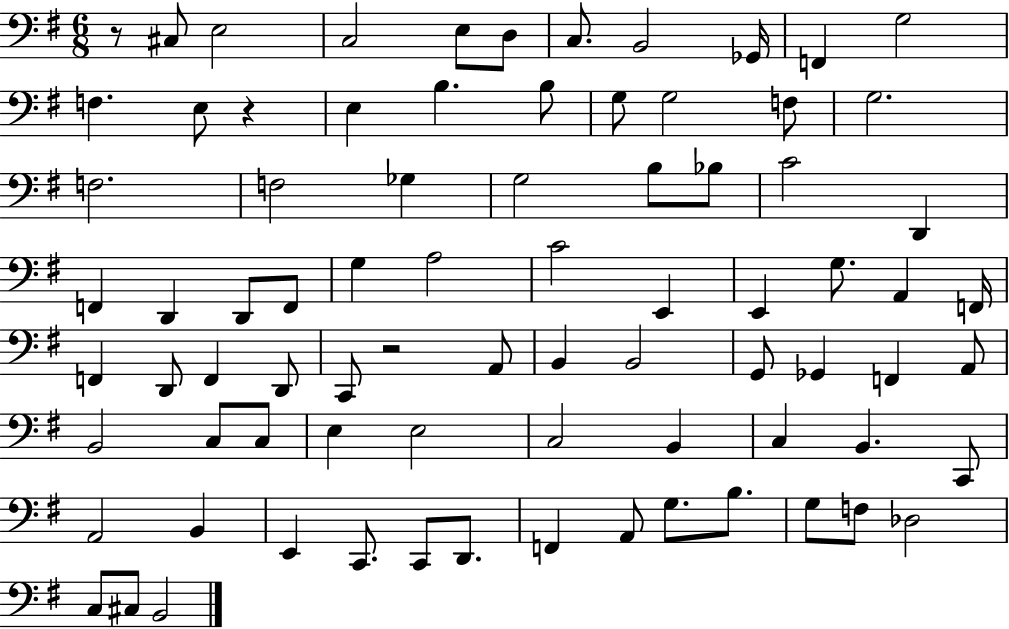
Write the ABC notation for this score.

X:1
T:
M:6/8
L:1/8
K:G clef=bass
z ^C, E,4 | C,4 E, D, | C,3/2 B,,4 _G,,/2 | =F,,2 G,4 |
=F,3 E, z2 | E,2 B,3 B, | G, G,4 =F, | G,6 |
=F,6 | =F,4 _G,2 | G,4 B, _B, | C4 D,,2 |
=F,,2 D,,2 D,, =F,, | G,2 A,4 | C4 E,,2 | E,,2 G,3/2 A,,2 =F,,/2 |
=F,,2 D,, =F,,2 D,, | C,, z4 A,, | B,,2 B,,4 | G,, _G,,2 =F,,2 A,, |
B,,4 C, C, | E,2 E,4 | C,4 B,,2 | C,2 B,,3 C,, |
A,,4 B,,2 | E,,2 C,,3/2 C,, D,,3/2 | =F,,2 A,, G,3/2 B,3/2 | G, =F, _D,4 |
C, ^C, B,,4 |]